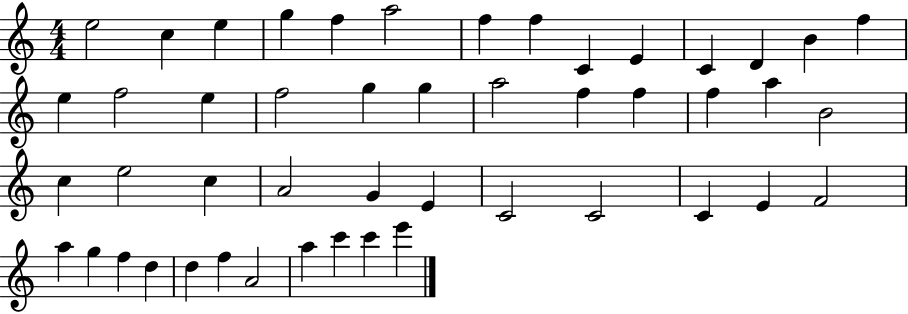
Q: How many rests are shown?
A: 0